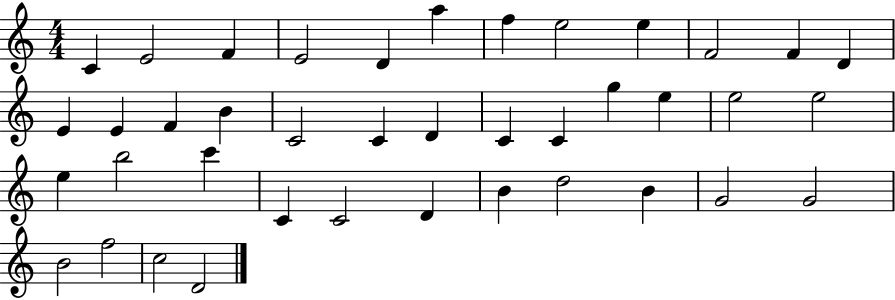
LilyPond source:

{
  \clef treble
  \numericTimeSignature
  \time 4/4
  \key c \major
  c'4 e'2 f'4 | e'2 d'4 a''4 | f''4 e''2 e''4 | f'2 f'4 d'4 | \break e'4 e'4 f'4 b'4 | c'2 c'4 d'4 | c'4 c'4 g''4 e''4 | e''2 e''2 | \break e''4 b''2 c'''4 | c'4 c'2 d'4 | b'4 d''2 b'4 | g'2 g'2 | \break b'2 f''2 | c''2 d'2 | \bar "|."
}